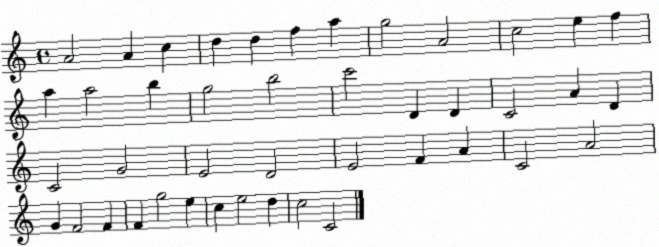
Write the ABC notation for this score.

X:1
T:
M:C
L:1/8
K:C
A4 A2 c2 | d2 d2 f2 a2 | g4 A4 | c4 e2 f2 |
a2 a4 b2 | g4 b4 | c'4 D2 D2 | C4 A2 D2 |
C4 G4 | E4 D4 | E4 F2 A2 | C4 A4 |
G2 F4 F2 | F2 g4 e2 | c2 e4 d2 | c4 C4 |]